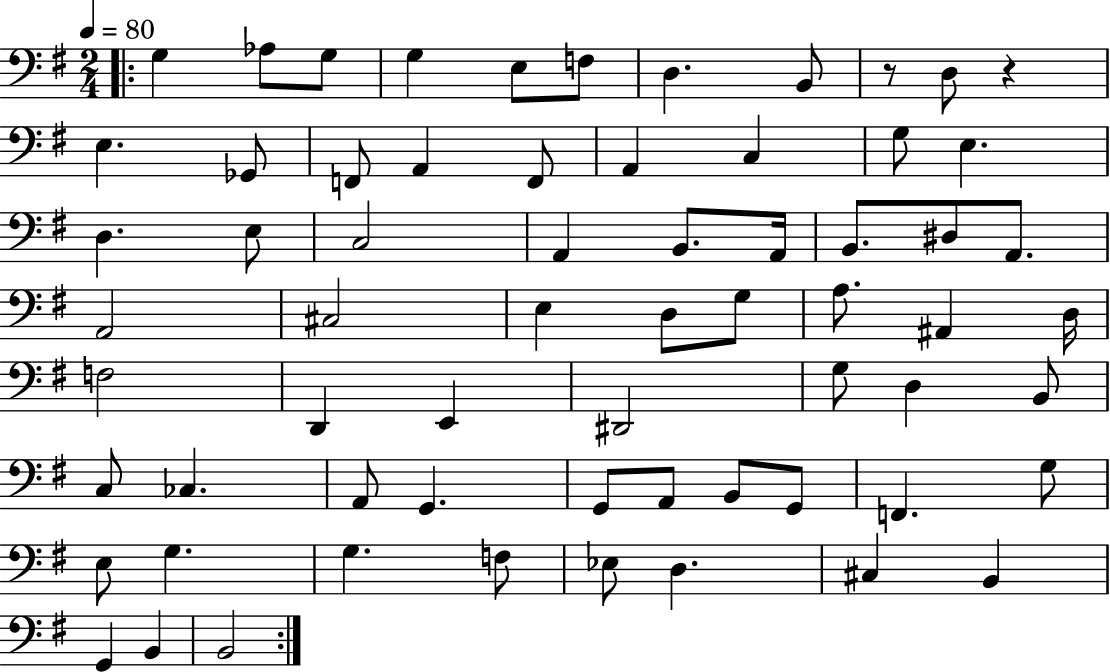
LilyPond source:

{
  \clef bass
  \numericTimeSignature
  \time 2/4
  \key g \major
  \tempo 4 = 80
  \repeat volta 2 { \bar ".|:" g4 aes8 g8 | g4 e8 f8 | d4. b,8 | r8 d8 r4 | \break e4. ges,8 | f,8 a,4 f,8 | a,4 c4 | g8 e4. | \break d4. e8 | c2 | a,4 b,8. a,16 | b,8. dis8 a,8. | \break a,2 | cis2 | e4 d8 g8 | a8. ais,4 d16 | \break f2 | d,4 e,4 | dis,2 | g8 d4 b,8 | \break c8 ces4. | a,8 g,4. | g,8 a,8 b,8 g,8 | f,4. g8 | \break e8 g4. | g4. f8 | ees8 d4. | cis4 b,4 | \break g,4 b,4 | b,2 | }
}